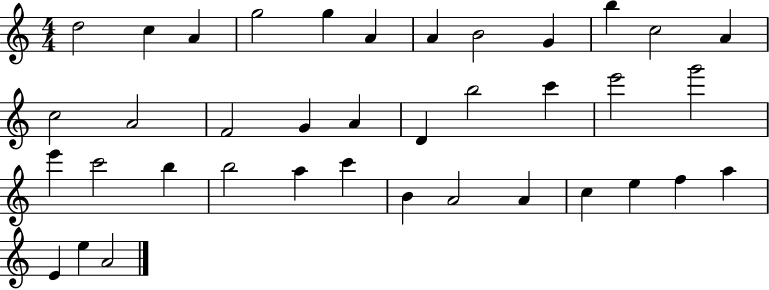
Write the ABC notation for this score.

X:1
T:
M:4/4
L:1/8
K:C
d4 c2 A2 | g4 g2 A2 | A2 B4 G2 | b2 c4 A2 |
c4 A4 | F4 G2 A2 | D2 b4 c'2 | e'4 g'4 |
e'2 c'4 b2 | b4 a2 c'2 | B2 A4 A2 | c2 e2 f2 a2 |
E2 e2 A4 |]